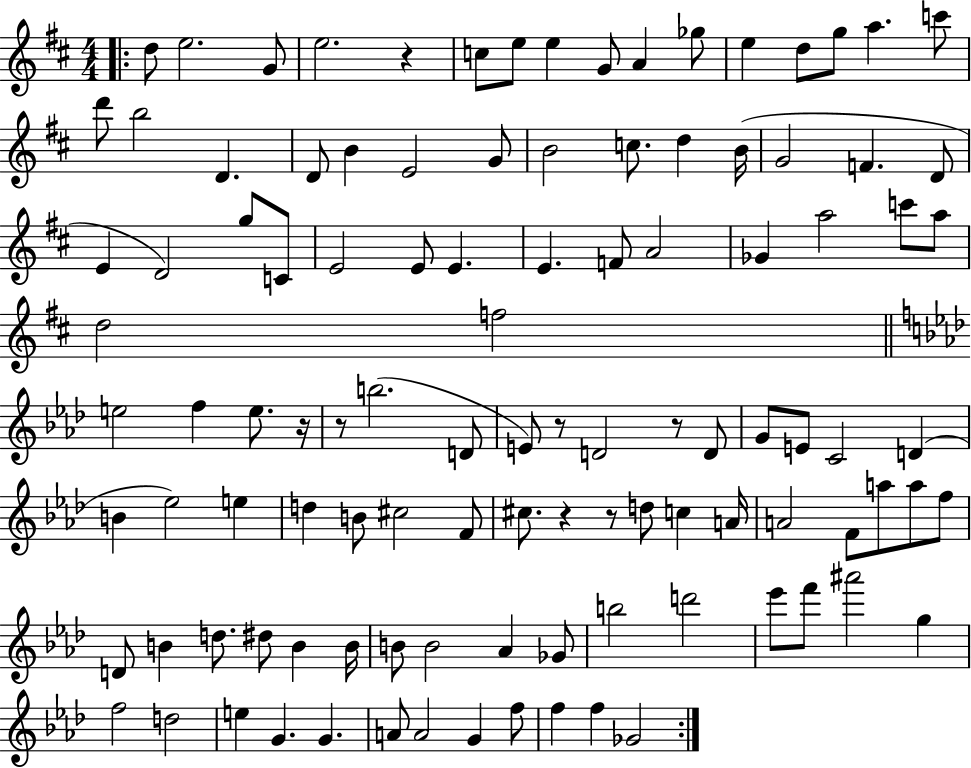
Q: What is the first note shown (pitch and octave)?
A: D5